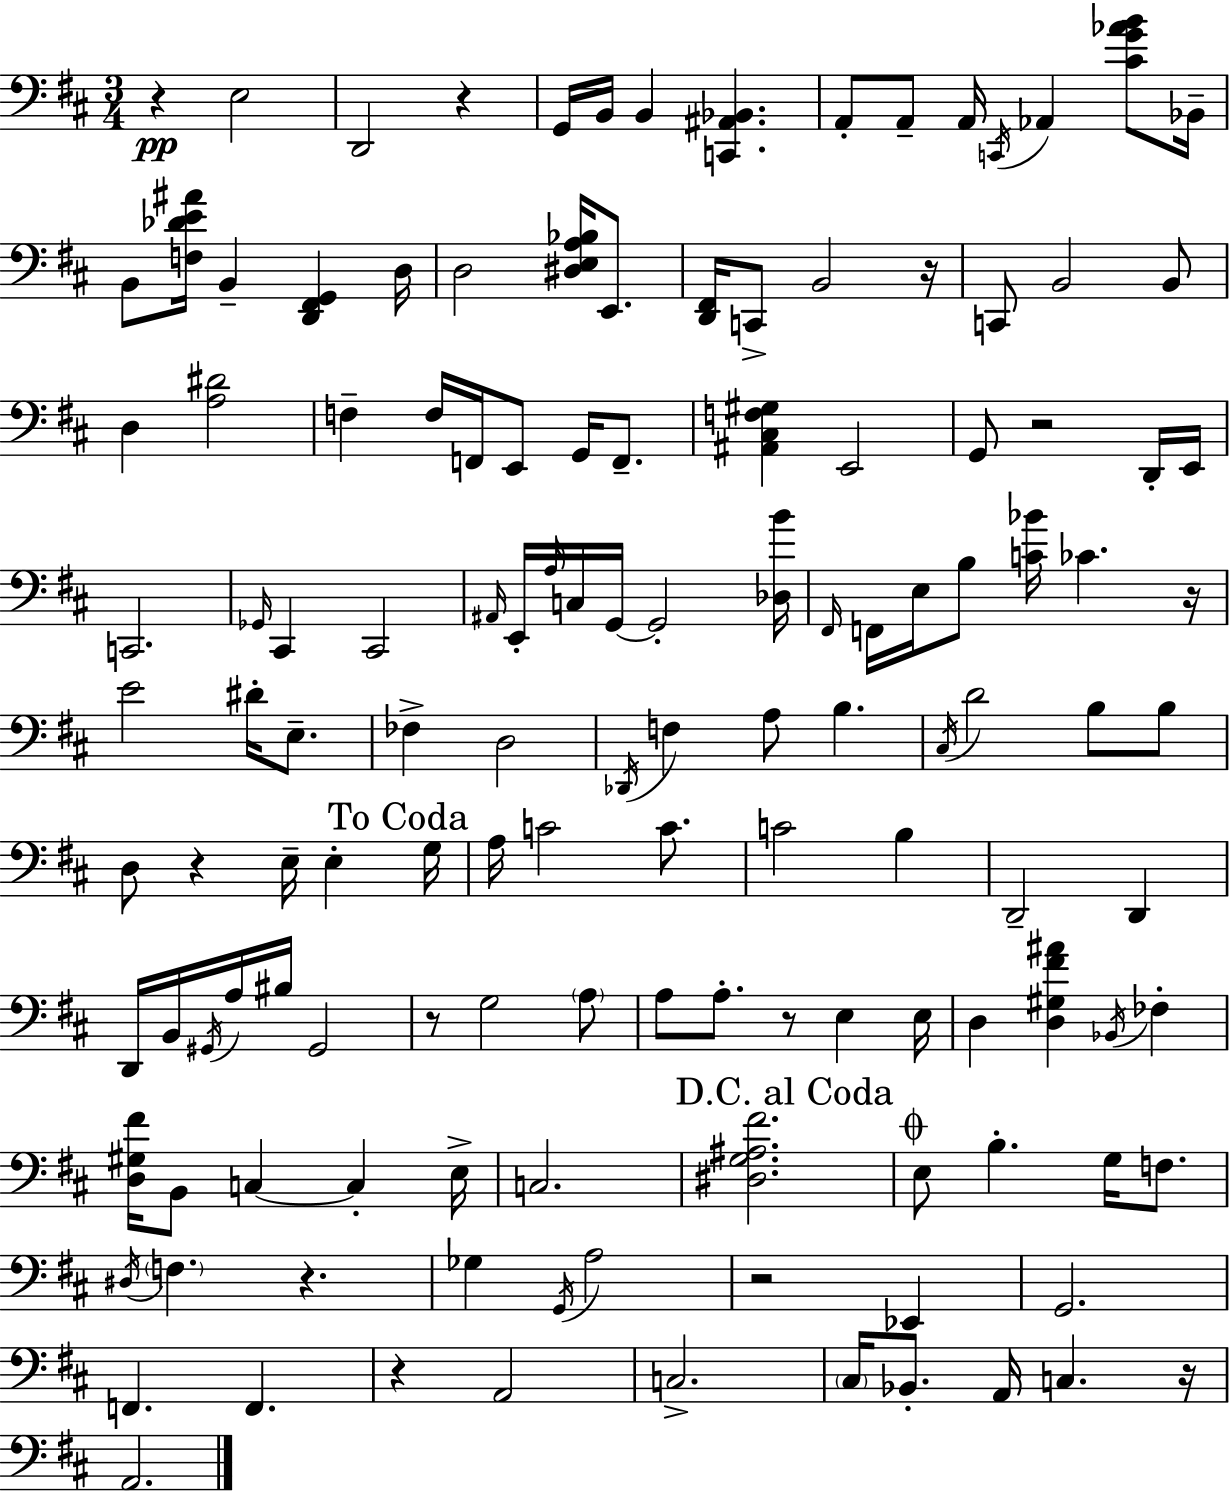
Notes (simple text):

R/q E3/h D2/h R/q G2/s B2/s B2/q [C2,A#2,Bb2]/q. A2/e A2/e A2/s {C2/s} Ab2/q [C#4,G4,Ab4,B4]/e Bb2/s B2/e [F3,Db4,E4,A#4]/s B2/q [D2,F#2,G2]/q D3/s D3/h [D#3,E3,A3,Bb3]/s E2/e. [D2,F#2]/s C2/e B2/h R/s C2/e B2/h B2/e D3/q [A3,D#4]/h F3/q F3/s F2/s E2/e G2/s F2/e. [A#2,C#3,F3,G#3]/q E2/h G2/e R/h D2/s E2/s C2/h. {Gb2/s} C#2/q C#2/h {A#2/s} E2/s {A3/s} C3/s G2/s G2/h [Db3,B4]/s {F#2/s} F2/s E3/s B3/e [C4,Bb4]/s Cb4/q. R/s E4/h D#4/s E3/e. Fb3/q D3/h {Db2/s} F3/q A3/e B3/q. {C#3/s} D4/h B3/e B3/e D3/e R/q E3/s E3/q G3/s A3/s C4/h C4/e. C4/h B3/q D2/h D2/q D2/s B2/s {G#2/s} A3/s B#3/s G#2/h R/e G3/h A3/e A3/e A3/e. R/e E3/q E3/s D3/q [D3,G#3,F#4,A#4]/q {Bb2/s} Fb3/q [D3,G#3,F#4]/s B2/e C3/q C3/q E3/s C3/h. [D#3,G3,A#3,F#4]/h. E3/e B3/q. G3/s F3/e. {D#3/s} F3/q. R/q. Gb3/q {G2/s} A3/h R/h Eb2/q G2/h. F2/q. F2/q. R/q A2/h C3/h. C#3/s Bb2/e. A2/s C3/q. R/s A2/h.